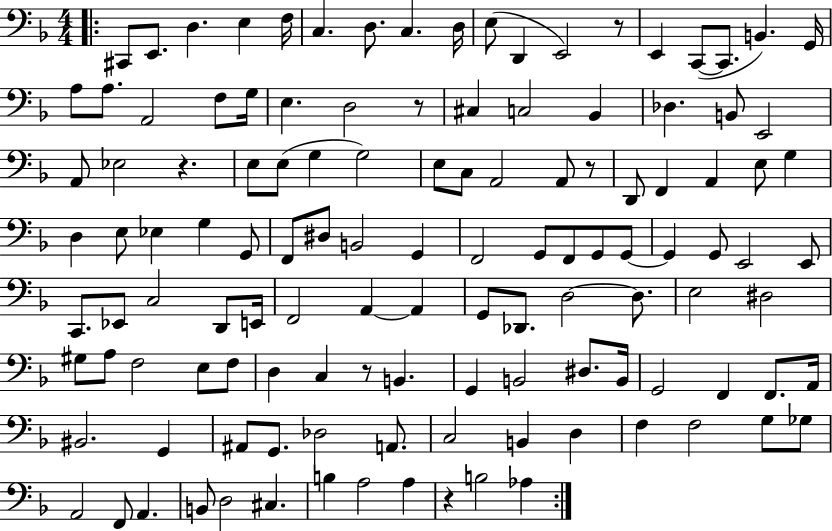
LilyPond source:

{
  \clef bass
  \numericTimeSignature
  \time 4/4
  \key f \major
  \repeat volta 2 { \bar ".|:" cis,8 e,8. d4. e4 f16 | c4. d8. c4. d16 | e8( d,4 e,2) r8 | e,4 c,8~( c,8. b,4.) g,16 | \break a8 a8. a,2 f8 g16 | e4. d2 r8 | cis4 c2 bes,4 | des4. b,8 e,2 | \break a,8 ees2 r4. | e8 e8( g4 g2) | e8 c8 a,2 a,8 r8 | d,8 f,4 a,4 e8 g4 | \break d4 e8 ees4 g4 g,8 | f,8 dis8 b,2 g,4 | f,2 g,8 f,8 g,8 g,8~ | g,4 g,8 e,2 e,8 | \break c,8. ees,8 c2 d,8 e,16 | f,2 a,4~ a,4 | g,8 des,8. d2~ d8. | e2 dis2 | \break gis8 a8 f2 e8 f8 | d4 c4 r8 b,4. | g,4 b,2 dis8. b,16 | g,2 f,4 f,8. a,16 | \break bis,2. g,4 | ais,8 g,8. des2 a,8. | c2 b,4 d4 | f4 f2 g8 ges8 | \break a,2 f,8 a,4. | b,8 d2 cis4. | b4 a2 a4 | r4 b2 aes4 | \break }
}